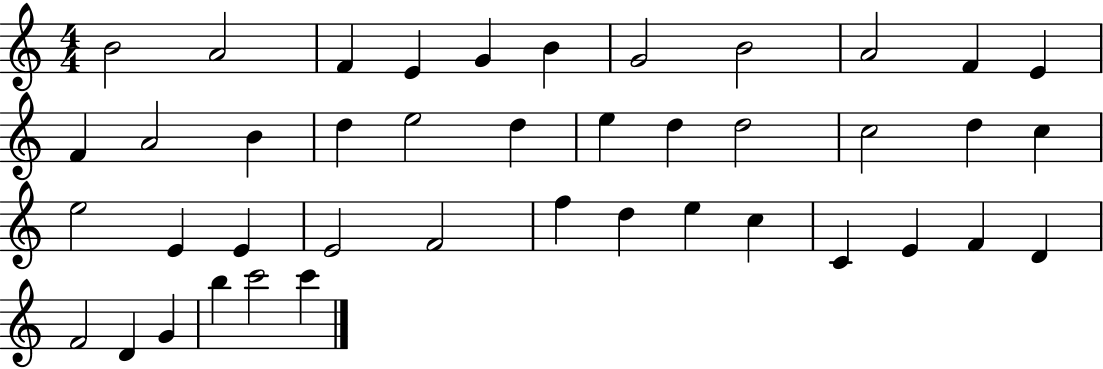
X:1
T:
M:4/4
L:1/8
K:C
B4 A4 | F2 E2 G2 B2 | G4 B4 | A4 F2 E2 |
F2 A4 B2 | d2 e4 d2 | e2 d2 d4 | c4 d2 c2 |
e4 E2 E2 | E4 F4 | f2 d2 e2 c2 | C2 E2 F2 D2 |
F4 D2 G2 | b2 c'4 c'2 |]